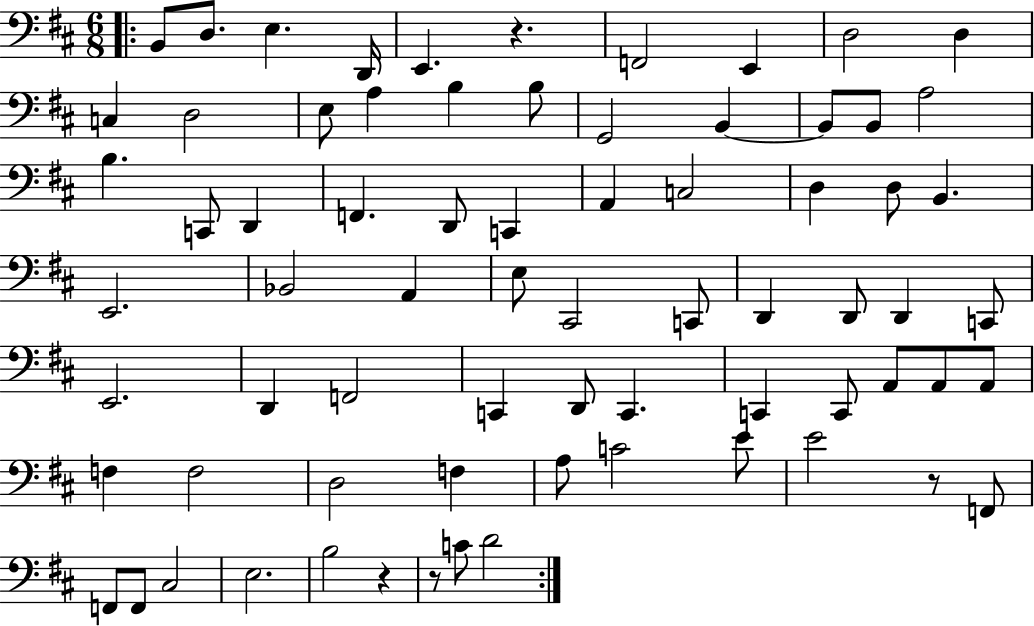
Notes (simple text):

B2/e D3/e. E3/q. D2/s E2/q. R/q. F2/h E2/q D3/h D3/q C3/q D3/h E3/e A3/q B3/q B3/e G2/h B2/q B2/e B2/e A3/h B3/q. C2/e D2/q F2/q. D2/e C2/q A2/q C3/h D3/q D3/e B2/q. E2/h. Bb2/h A2/q E3/e C#2/h C2/e D2/q D2/e D2/q C2/e E2/h. D2/q F2/h C2/q D2/e C2/q. C2/q C2/e A2/e A2/e A2/e F3/q F3/h D3/h F3/q A3/e C4/h E4/e E4/h R/e F2/e F2/e F2/e C#3/h E3/h. B3/h R/q R/e C4/e D4/h